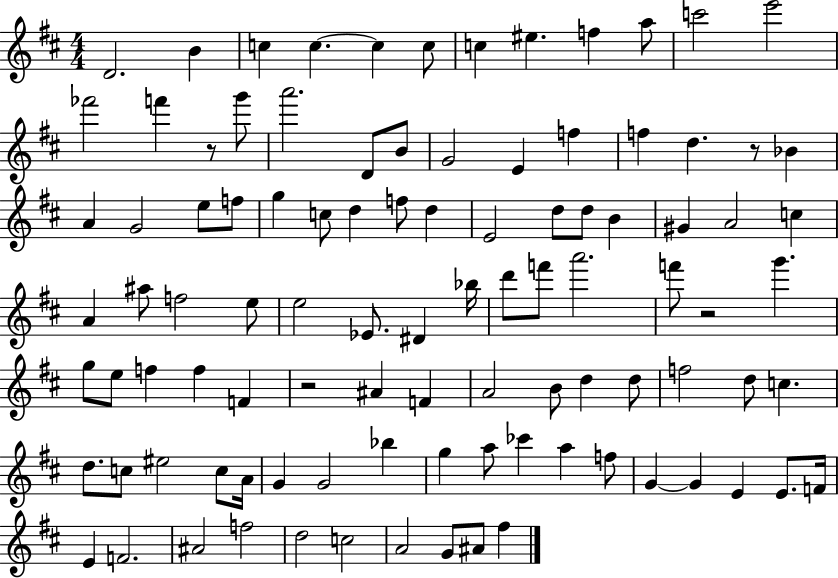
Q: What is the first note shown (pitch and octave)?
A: D4